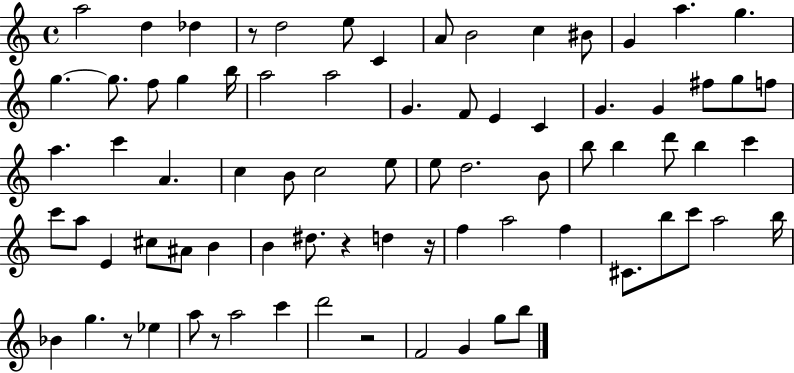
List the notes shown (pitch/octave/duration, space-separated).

A5/h D5/q Db5/q R/e D5/h E5/e C4/q A4/e B4/h C5/q B#4/e G4/q A5/q. G5/q. G5/q. G5/e. F5/e G5/q B5/s A5/h A5/h G4/q. F4/e E4/q C4/q G4/q. G4/q F#5/e G5/e F5/e A5/q. C6/q A4/q. C5/q B4/e C5/h E5/e E5/e D5/h. B4/e B5/e B5/q D6/e B5/q C6/q C6/e A5/e E4/q C#5/e A#4/e B4/q B4/q D#5/e. R/q D5/q R/s F5/q A5/h F5/q C#4/e. B5/e C6/e A5/h B5/s Bb4/q G5/q. R/e Eb5/q A5/e R/e A5/h C6/q D6/h R/h F4/h G4/q G5/e B5/e